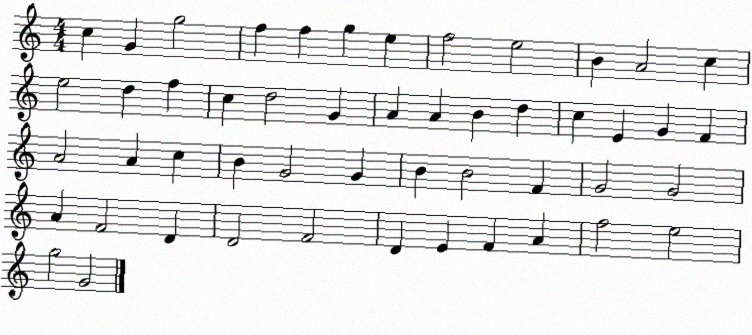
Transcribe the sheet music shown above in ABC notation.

X:1
T:
M:4/4
L:1/8
K:C
c2 G2 g4 | f2 f2 g2 e2 | f4 e4 | B2 A4 c2 |
e4 d2 f2 | c2 d4 G2 | A2 A2 B2 d2 | c2 E2 G2 F2 |
A4 A2 c2 | B2 G4 G2 | B2 B4 F2 | G4 G4 |
A2 F4 D2 | D4 F4 | D2 E2 F2 A2 | f4 e4 |
g4 G4 |]